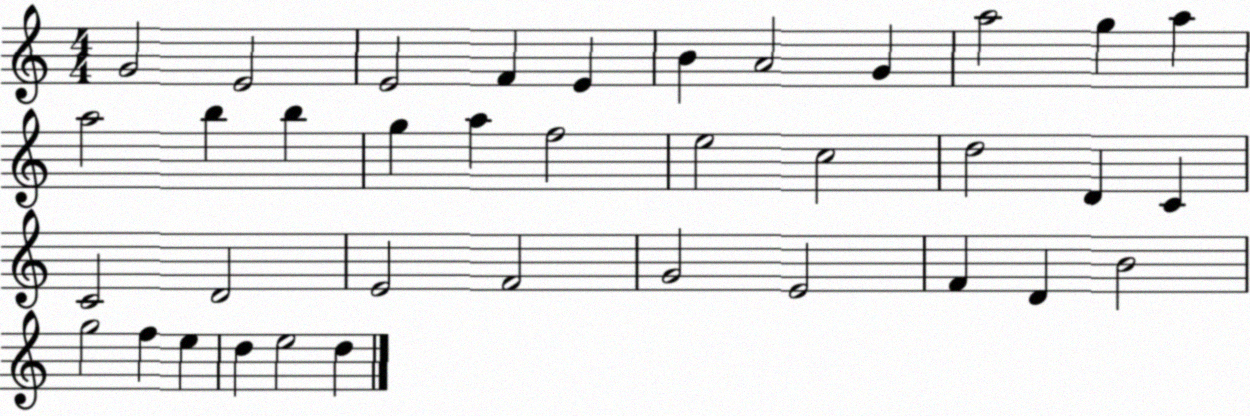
X:1
T:
M:4/4
L:1/8
K:C
G4 E4 | E4 F2 E2 | B2 A4 G2 | a4 g2 a2 |
a4 b2 b2 | g2 a2 f4 | e4 c4 | d4 D2 C2 |
C4 D4 | E4 F4 | G4 E4 | F2 D2 B4 |
g4 f2 e2 | d2 e4 d2 |]